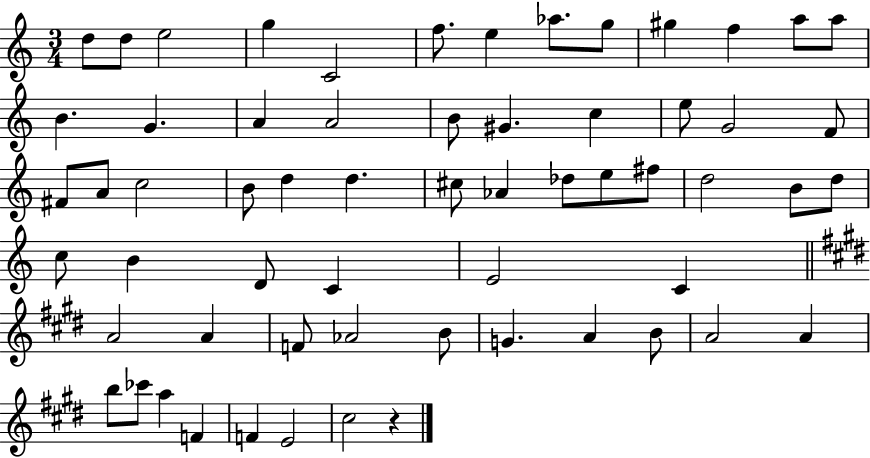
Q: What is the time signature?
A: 3/4